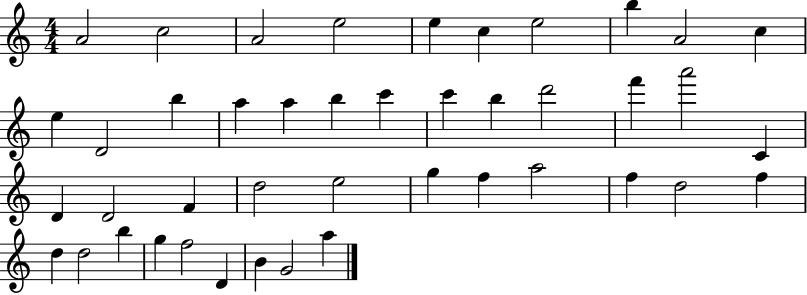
X:1
T:
M:4/4
L:1/8
K:C
A4 c4 | A4 e4 | e2 c2 e4 | b2 A4 c2 |
e2 D4 b2 | a2 a2 b2 c'2 | c'2 b2 d'4 | f'2 a'4 C2 |
D2 D4 F2 | d4 e4 | g2 f2 a4 | f2 d4 f2 |
d2 d4 b2 | g2 f4 D2 | B2 G4 a2 |]